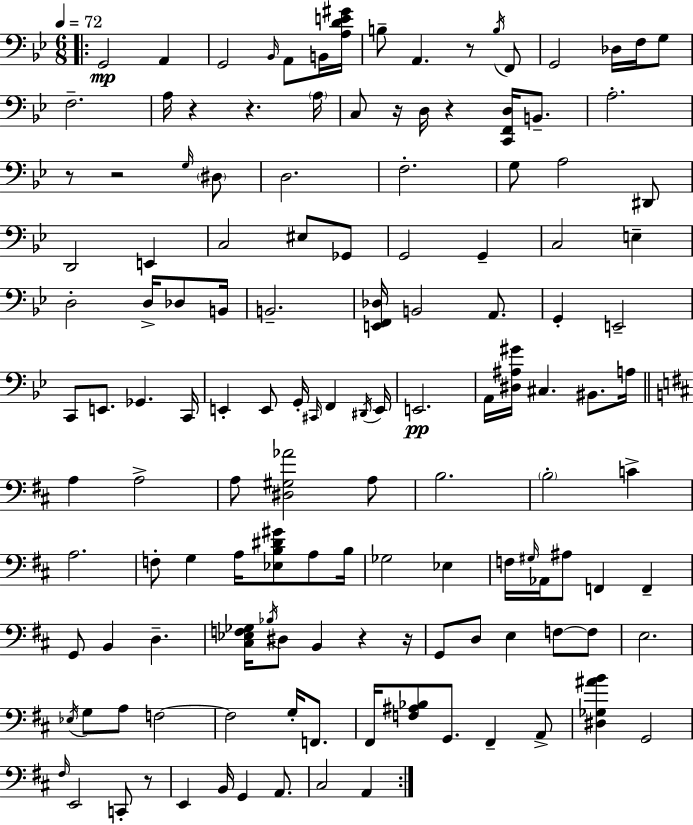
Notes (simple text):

G2/h A2/q G2/h {Bb2/s} A2/e B2/s [A3,D4,E4,G#4]/s B3/e A2/q. R/e {B3/s} F2/e G2/h Db3/s F3/s G3/e F3/h. A3/s R/q R/q. A3/s C3/e R/s D3/s R/q [C2,F2,D3]/s B2/e. A3/h. R/e R/h {G3/s} D#3/e D3/h. F3/h. G3/e A3/h D#2/e D2/h E2/q C3/h E#3/e Gb2/e G2/h G2/q C3/h E3/q D3/h D3/s Db3/e B2/s B2/h. [E2,F2,Db3]/s B2/h A2/e. G2/q E2/h C2/e E2/e. Gb2/q. C2/s E2/q E2/e G2/s {C#2/s} F2/q {D#2/s} E2/s E2/h. A2/s [D#3,A#3,G#4]/s C#3/q. B#2/e. A3/s A3/q A3/h A3/e [D#3,G#3,Ab4]/h A3/e B3/h. B3/h C4/q A3/h. F3/e G3/q A3/s [Eb3,B3,D#4,G#4]/e A3/e B3/s Gb3/h Eb3/q F3/s {G#3/s} Ab2/s A#3/e F2/q F2/q G2/e B2/q D3/q. [C#3,Eb3,F3,Gb3]/s {Bb3/s} D#3/e B2/q R/q R/s G2/e D3/e E3/q F3/e F3/e E3/h. {Eb3/s} G3/e A3/e F3/h F3/h G3/s F2/e. F#2/s [F3,A#3,Bb3]/e G2/e. F#2/q A2/e [D#3,Gb3,A#4,B4]/q G2/h {F#3/s} E2/h C2/e R/e E2/q B2/s G2/q A2/e. C#3/h A2/q